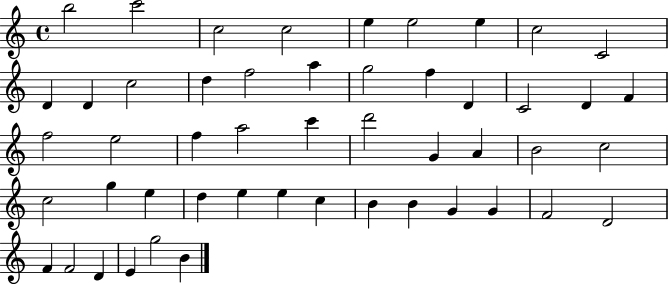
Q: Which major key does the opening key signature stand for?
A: C major